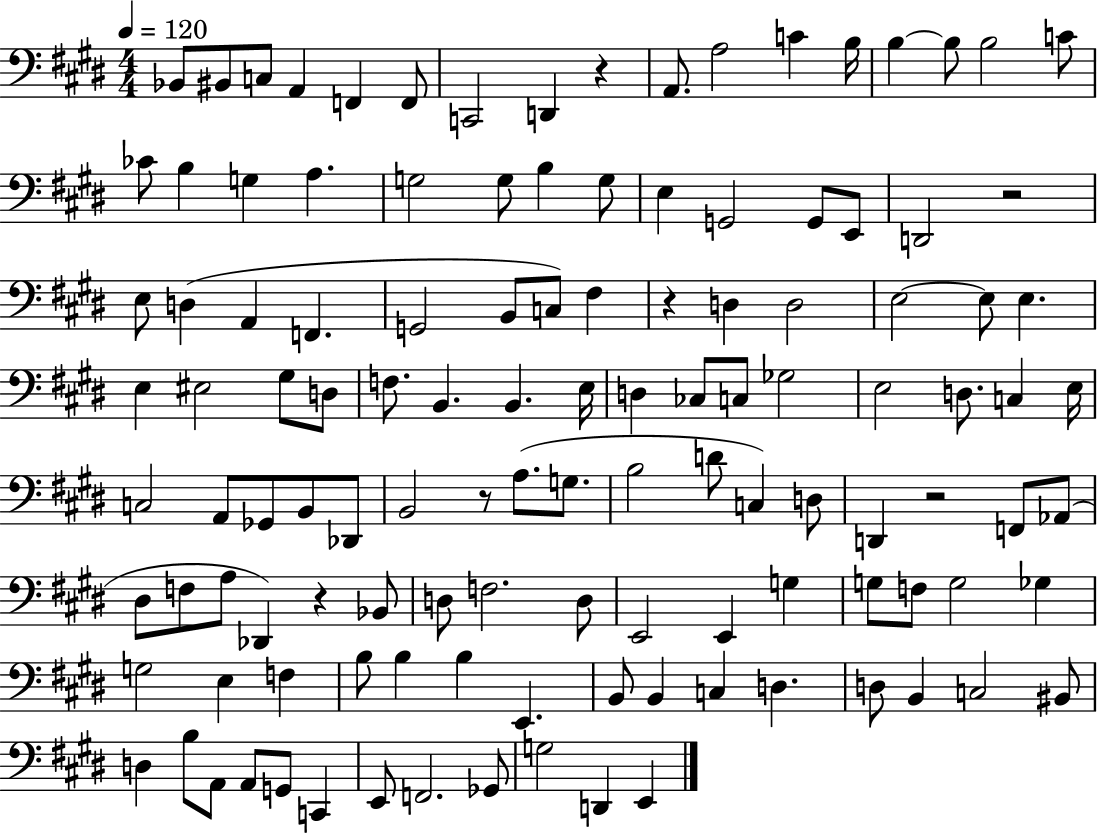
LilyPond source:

{
  \clef bass
  \numericTimeSignature
  \time 4/4
  \key e \major
  \tempo 4 = 120
  bes,8 bis,8 c8 a,4 f,4 f,8 | c,2 d,4 r4 | a,8. a2 c'4 b16 | b4~ b8 b2 c'8 | \break ces'8 b4 g4 a4. | g2 g8 b4 g8 | e4 g,2 g,8 e,8 | d,2 r2 | \break e8 d4( a,4 f,4. | g,2 b,8 c8) fis4 | r4 d4 d2 | e2~ e8 e4. | \break e4 eis2 gis8 d8 | f8. b,4. b,4. e16 | d4 ces8 c8 ges2 | e2 d8. c4 e16 | \break c2 a,8 ges,8 b,8 des,8 | b,2 r8 a8.( g8. | b2 d'8 c4) d8 | d,4 r2 f,8 aes,8( | \break dis8 f8 a8 des,4) r4 bes,8 | d8 f2. d8 | e,2 e,4 g4 | g8 f8 g2 ges4 | \break g2 e4 f4 | b8 b4 b4 e,4. | b,8 b,4 c4 d4. | d8 b,4 c2 bis,8 | \break d4 b8 a,8 a,8 g,8 c,4 | e,8 f,2. ges,8 | g2 d,4 e,4 | \bar "|."
}